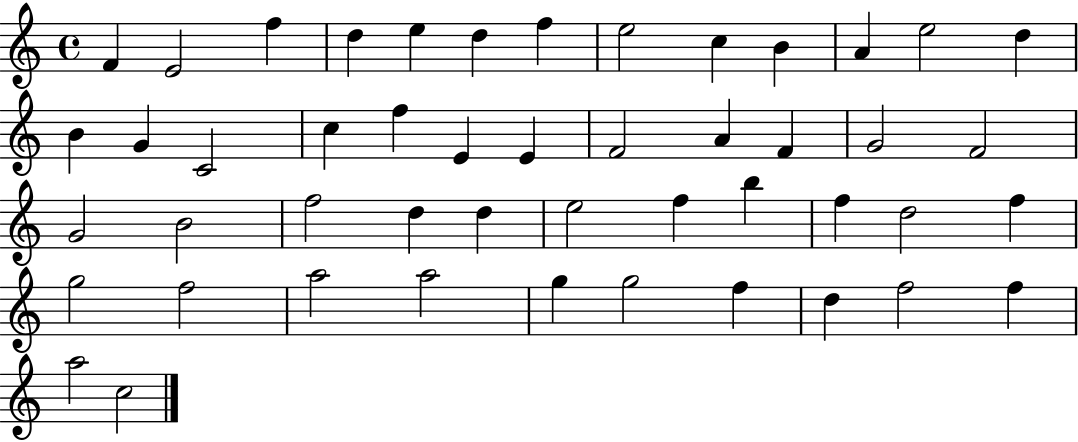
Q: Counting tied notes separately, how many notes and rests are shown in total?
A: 48